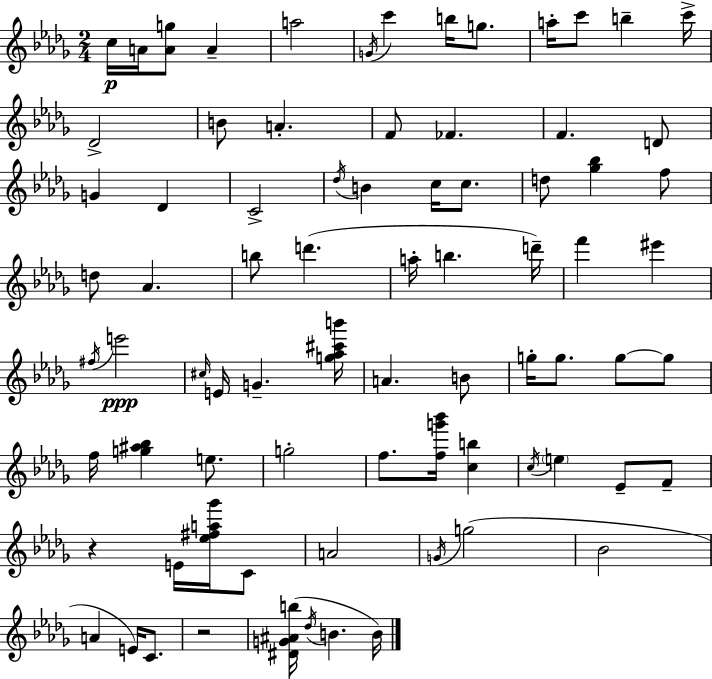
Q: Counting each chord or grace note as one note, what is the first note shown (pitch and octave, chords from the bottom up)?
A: C5